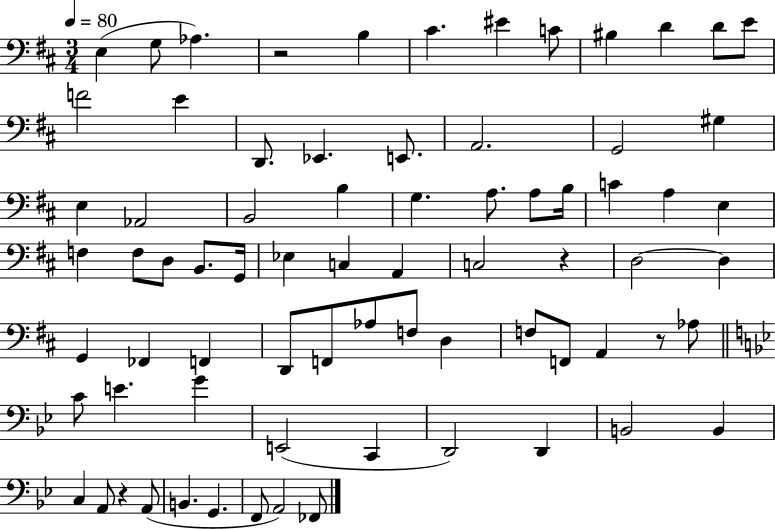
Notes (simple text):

E3/q G3/e Ab3/q. R/h B3/q C#4/q. E#4/q C4/e B#3/q D4/q D4/e E4/e F4/h E4/q D2/e. Eb2/q. E2/e. A2/h. G2/h G#3/q E3/q Ab2/h B2/h B3/q G3/q. A3/e. A3/e B3/s C4/q A3/q E3/q F3/q F3/e D3/e B2/e. G2/s Eb3/q C3/q A2/q C3/h R/q D3/h D3/q G2/q Fb2/q F2/q D2/e F2/e Ab3/e F3/e D3/q F3/e F2/e A2/q R/e Ab3/e C4/e E4/q. G4/q E2/h C2/q D2/h D2/q B2/h B2/q C3/q A2/e R/q A2/e B2/q. G2/q. F2/e A2/h Fb2/e